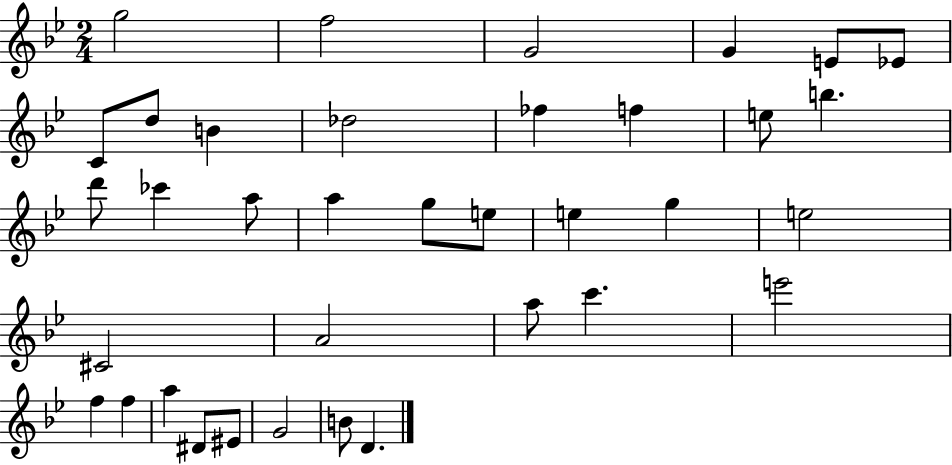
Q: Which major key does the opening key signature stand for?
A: Bb major